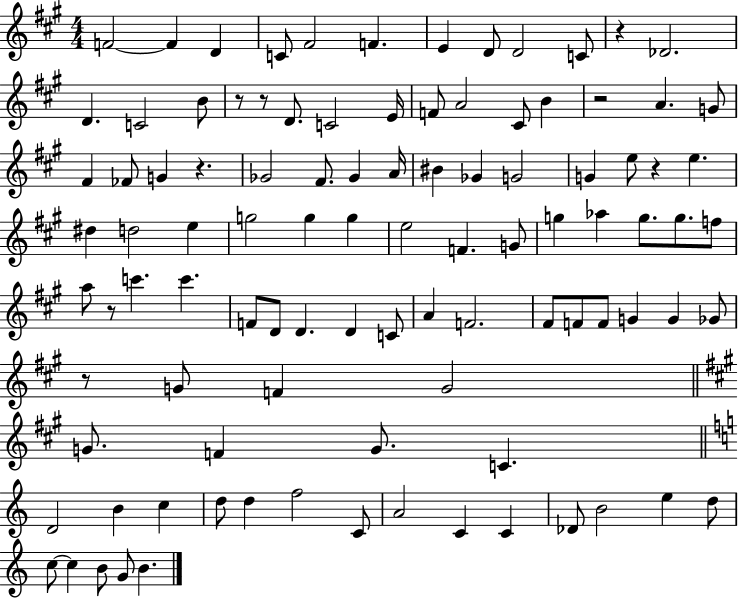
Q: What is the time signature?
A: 4/4